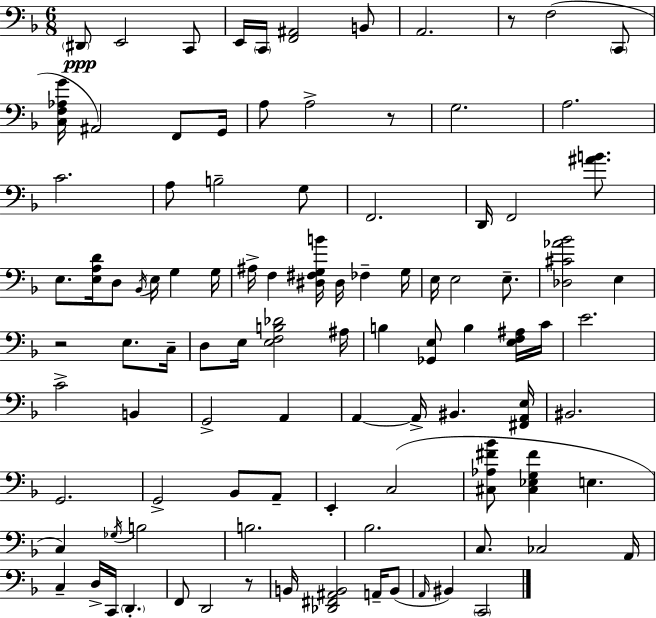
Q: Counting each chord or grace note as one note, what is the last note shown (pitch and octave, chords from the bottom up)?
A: C2